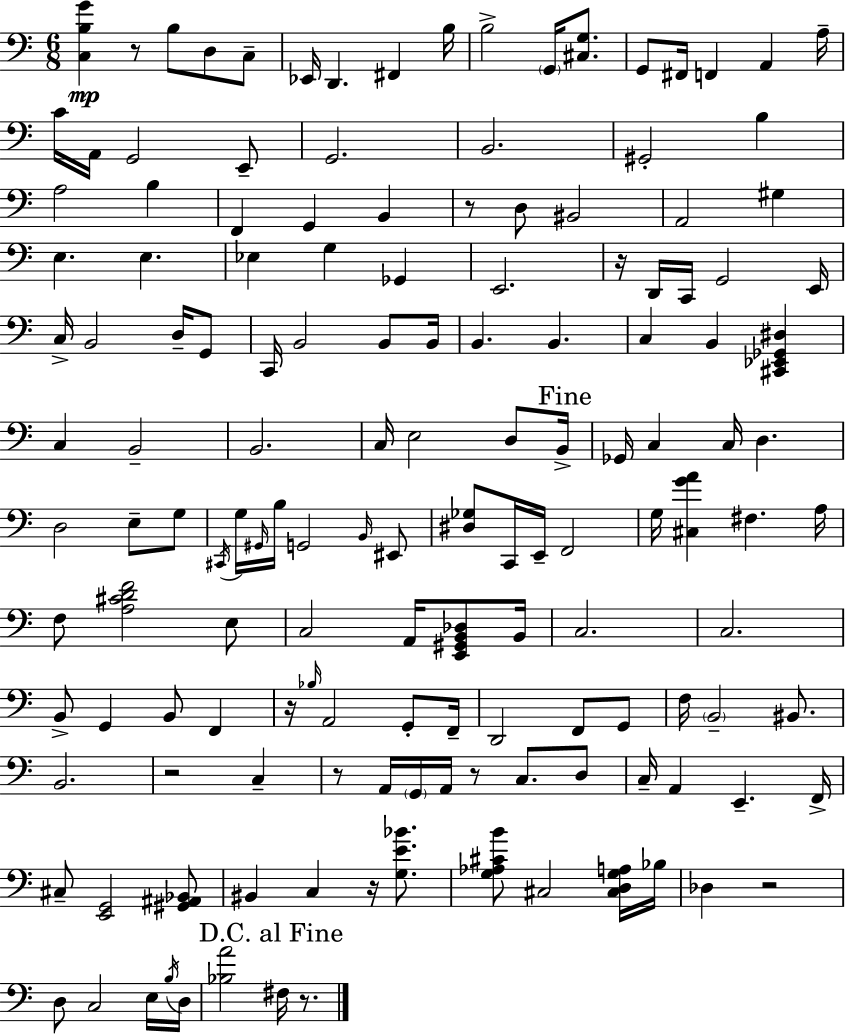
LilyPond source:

{
  \clef bass
  \numericTimeSignature
  \time 6/8
  \key c \major
  <c b g'>4\mp r8 b8 d8 c8-- | ees,16 d,4. fis,4 b16 | b2-> \parenthesize g,16 <cis g>8. | g,8 fis,16 f,4 a,4 a16-- | \break c'16 a,16 g,2 e,8-- | g,2. | b,2. | gis,2-. b4 | \break a2 b4 | f,4 g,4 b,4 | r8 d8 bis,2 | a,2 gis4 | \break e4. e4. | ees4 g4 ges,4 | e,2. | r16 d,16 c,16 g,2 e,16 | \break c16-> b,2 d16-- g,8 | c,16 b,2 b,8 b,16 | b,4. b,4. | c4 b,4 <cis, ees, ges, dis>4 | \break c4 b,2-- | b,2. | c16 e2 d8 b,16-> | \once \override Score.RehearsalMark.break-visibility = #begin-of-line-invisible \once \override Score.RehearsalMark.self-alignment-X = #RIGHT \mark "Fine" ges,16 c4 c16 d4. | \break d2 e8-- g8 | \acciaccatura { cis,16 } g16 \grace { gis,16 } b16 g,2 \grace { b,16 } eis,8 | <dis ges>8 c,16 e,16-- f,2 | g16 <cis g' a'>4 fis4. a16 | \break f8 <a cis' d' f'>2 e8 | c2 a,16 <e, gis, b, des>8 b,16 | c2. | c2. | \break b,8-> g,4 b,8 f,4 | r16 \grace { bes16 } a,2 g,8-. f,16-- | d,2 f,8 g,8 | f16 \parenthesize b,2-- bis,8. | \break b,2. | r2 c4-- | r8 a,16 \parenthesize g,16 a,16 r8 c8. d8 | c16-- a,4 e,4.-- f,16-> | \break cis8-- <e, g,>2 <gis, ais, bes,>8 | bis,4 c4 r16 <g e' bes'>8. | <g aes cis' b'>8 cis2 <cis d g a>16 bes16 | des4 r2 | \break d8 c2 e16 \acciaccatura { b16 } d16 | <bes a'>2 fis16 r8. | \once \override Score.RehearsalMark.break-visibility = #begin-of-line-invisible \once \override Score.RehearsalMark.self-alignment-X = #RIGHT \mark "D.C. al Fine" \bar "|."
}